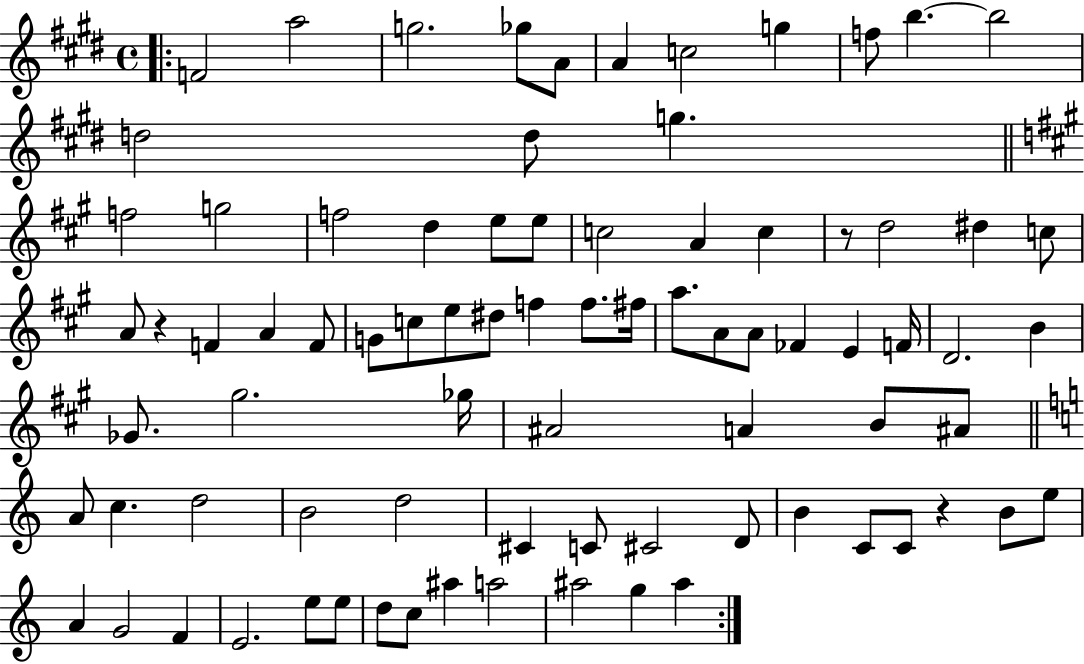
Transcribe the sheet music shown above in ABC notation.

X:1
T:
M:C
L:1/8
K:E
|: =F4 a4 | =g6 _g A | A2 =c4 =g2 | =f b3- b4 |
=d4 =d =g3 ||
K:A
=f4 =g4 | =f4 d2 e e | =c4 A2 =c2 | z d4 ^d2 =c |
A z2 =F2 A2 =F | =G =c e ^d =f2 =f3/2 ^f/2 | a3/2 A A _F2 E2 =F/2 | D6 B2 |
_G3/2 ^g6 _g/2 | ^A4 =A2 B ^A ||
K:Am
A c3 d4 | B4 d4 | ^C2 =C ^C4 D | B2 C C z2 B e |
A2 G4 F2 | E6 e e | d c ^a2 =a4 | ^a4 g2 ^a2 :|